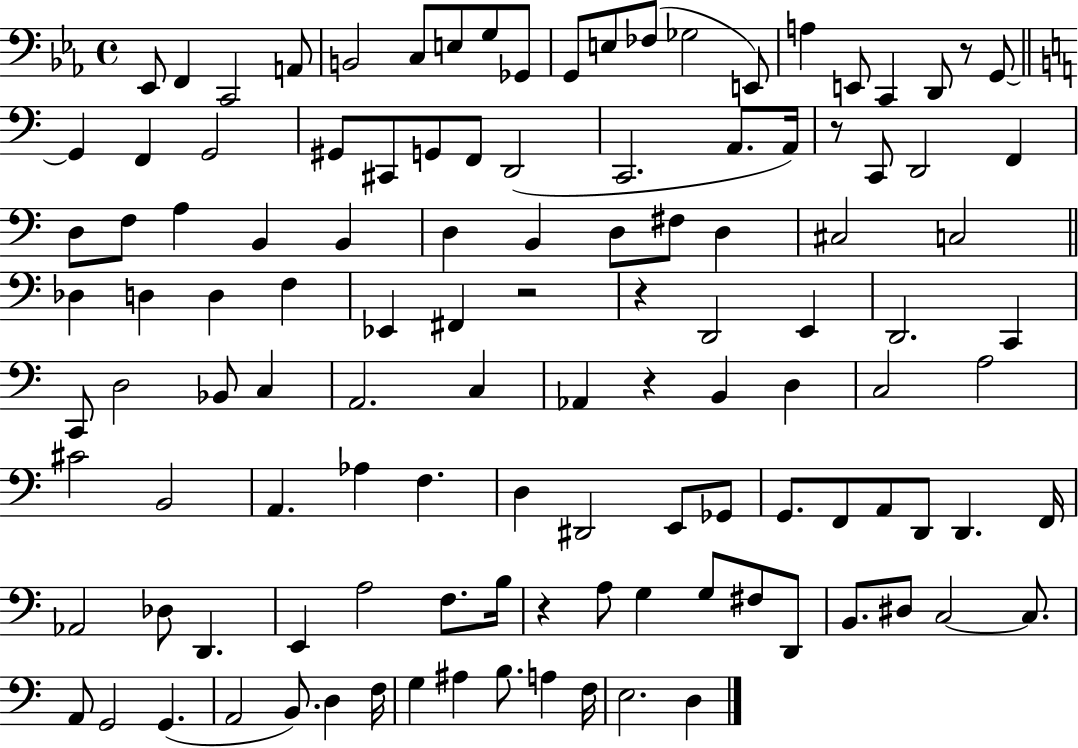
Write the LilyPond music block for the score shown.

{
  \clef bass
  \time 4/4
  \defaultTimeSignature
  \key ees \major
  ees,8 f,4 c,2 a,8 | b,2 c8 e8 g8 ges,8 | g,8 e8 fes8( ges2 e,8) | a4 e,8 c,4 d,8 r8 g,8~ | \break \bar "||" \break \key a \minor g,4 f,4 g,2 | gis,8 cis,8 g,8 f,8 d,2( | c,2. a,8. a,16) | r8 c,8 d,2 f,4 | \break d8 f8 a4 b,4 b,4 | d4 b,4 d8 fis8 d4 | cis2 c2 | \bar "||" \break \key c \major des4 d4 d4 f4 | ees,4 fis,4 r2 | r4 d,2 e,4 | d,2. c,4 | \break c,8 d2 bes,8 c4 | a,2. c4 | aes,4 r4 b,4 d4 | c2 a2 | \break cis'2 b,2 | a,4. aes4 f4. | d4 dis,2 e,8 ges,8 | g,8. f,8 a,8 d,8 d,4. f,16 | \break aes,2 des8 d,4. | e,4 a2 f8. b16 | r4 a8 g4 g8 fis8 d,8 | b,8. dis8 c2~ c8. | \break a,8 g,2 g,4.( | a,2 b,8.) d4 f16 | g4 ais4 b8. a4 f16 | e2. d4 | \break \bar "|."
}